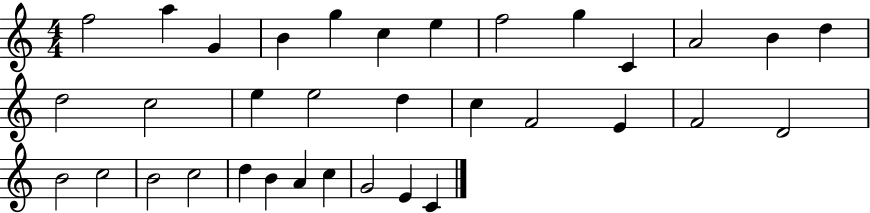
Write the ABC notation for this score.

X:1
T:
M:4/4
L:1/8
K:C
f4 a2 G2 | B2 g2 c2 e2 | f4 g2 C2 | A4 B2 d2 |
d4 c4 | e2 e4 d2 | c2 F4 E2 | F4 D4 |
B4 c4 | B4 c4 | d2 B2 A2 c2 | G4 E2 C2 |]